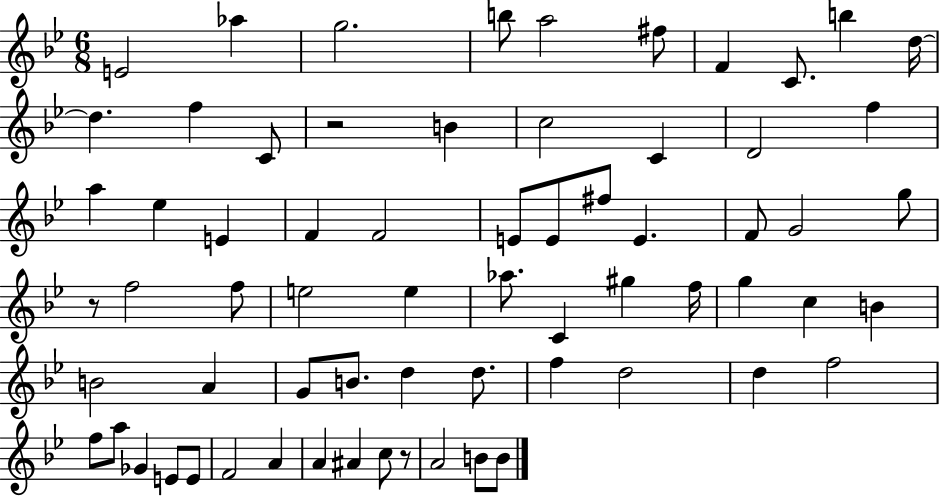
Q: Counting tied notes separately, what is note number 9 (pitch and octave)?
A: B5